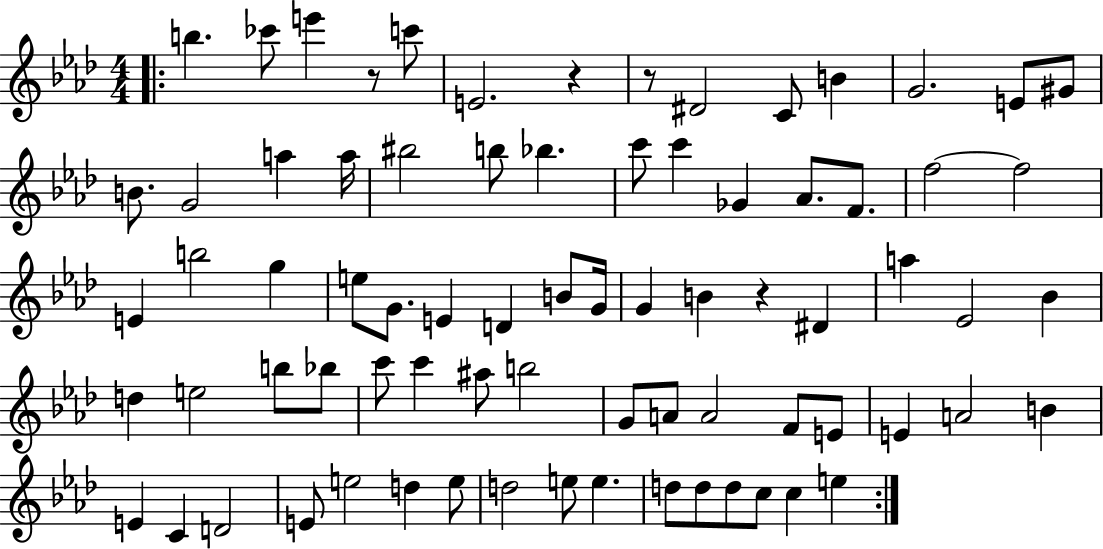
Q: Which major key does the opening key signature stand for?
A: Ab major